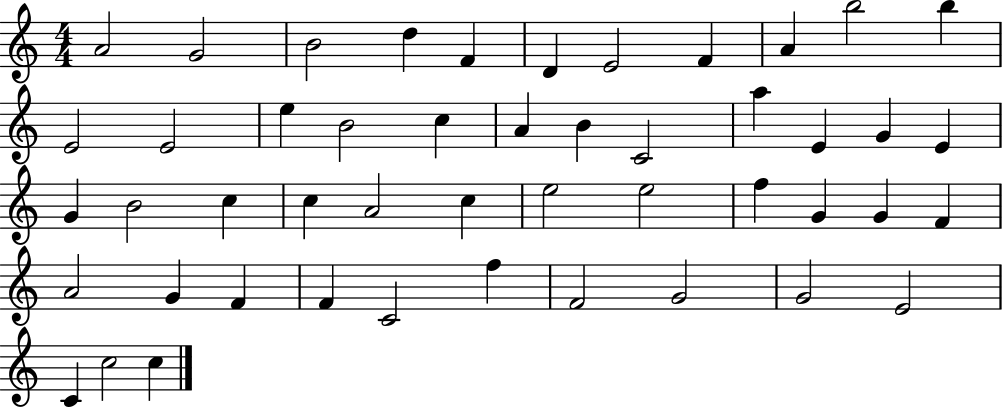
{
  \clef treble
  \numericTimeSignature
  \time 4/4
  \key c \major
  a'2 g'2 | b'2 d''4 f'4 | d'4 e'2 f'4 | a'4 b''2 b''4 | \break e'2 e'2 | e''4 b'2 c''4 | a'4 b'4 c'2 | a''4 e'4 g'4 e'4 | \break g'4 b'2 c''4 | c''4 a'2 c''4 | e''2 e''2 | f''4 g'4 g'4 f'4 | \break a'2 g'4 f'4 | f'4 c'2 f''4 | f'2 g'2 | g'2 e'2 | \break c'4 c''2 c''4 | \bar "|."
}